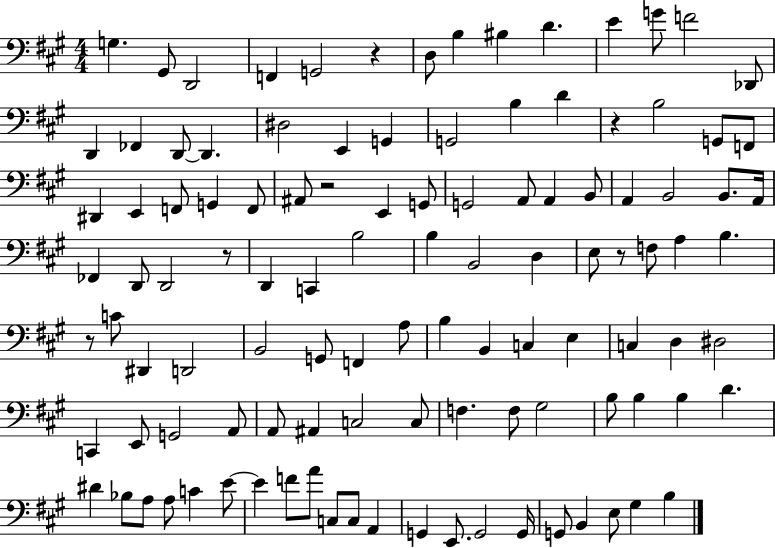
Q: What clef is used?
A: bass